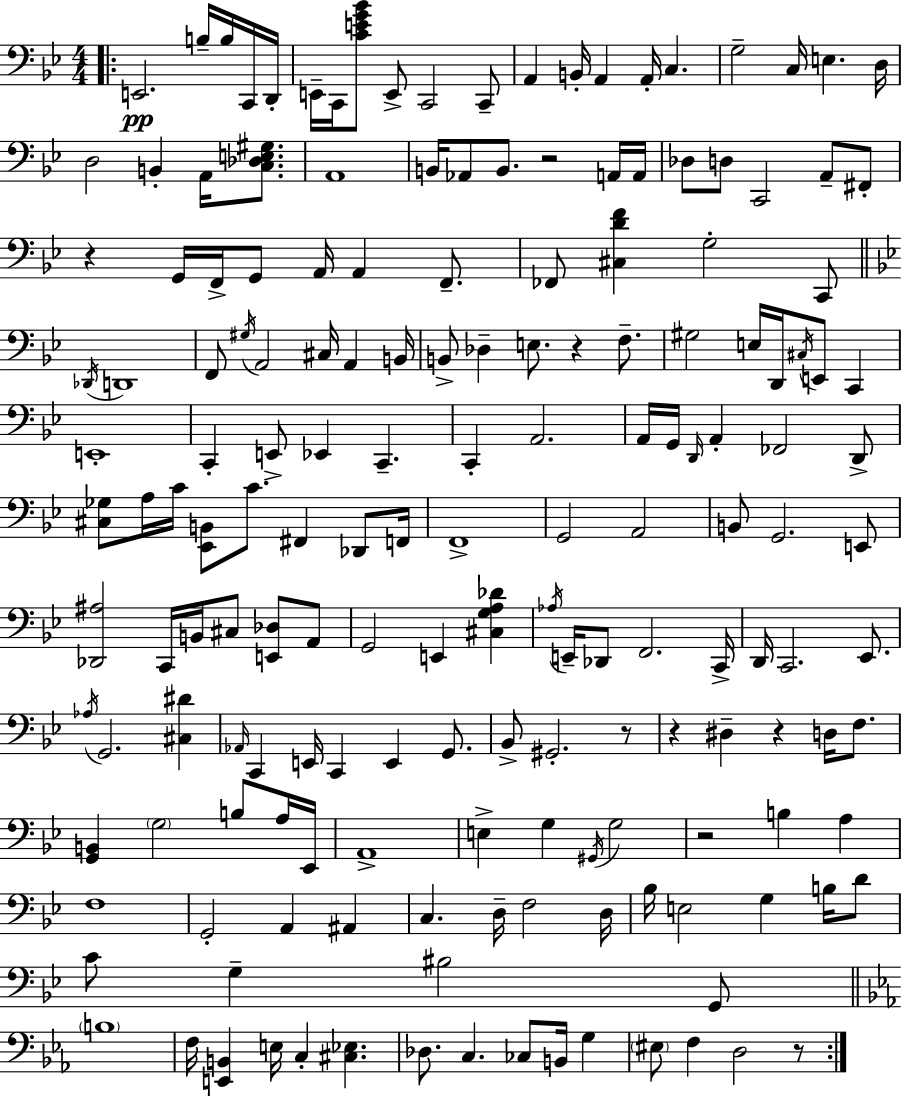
E2/h. B3/s B3/s C2/s D2/s E2/s C2/s [C4,E4,G4,Bb4]/e E2/e C2/h C2/e A2/q B2/s A2/q A2/s C3/q. G3/h C3/s E3/q. D3/s D3/h B2/q A2/s [C3,Db3,E3,G#3]/e. A2/w B2/s Ab2/e B2/e. R/h A2/s A2/s Db3/e D3/e C2/h A2/e F#2/e R/q G2/s F2/s G2/e A2/s A2/q F2/e. Fb2/e [C#3,D4,F4]/q G3/h C2/e {Db2/s} D2/w F2/e {G#3/s} A2/h C#3/s A2/q B2/s B2/e Db3/q E3/e. R/q F3/e. G#3/h E3/s D2/s {C#3/s} E2/e C2/q E2/w C2/q E2/e Eb2/q C2/q. C2/q A2/h. A2/s G2/s {D2/s} A2/q Fb2/h D2/e [C#3,Gb3]/e A3/s C4/s [Eb2,B2]/e C4/e. F#2/q Db2/e F2/s F2/w G2/h A2/h B2/e G2/h. E2/e [Db2,A#3]/h C2/s B2/s C#3/e [E2,Db3]/e A2/e G2/h E2/q [C#3,G3,A3,Db4]/q {Ab3/s} E2/s Db2/e F2/h. C2/s D2/s C2/h. Eb2/e. {Ab3/s} G2/h. [C#3,D#4]/q {Ab2/s} C2/q E2/s C2/q E2/q G2/e. Bb2/e G#2/h. R/e R/q D#3/q R/q D3/s F3/e. [G2,B2]/q G3/h B3/e A3/s Eb2/s A2/w E3/q G3/q {G#2/s} G3/h R/h B3/q A3/q F3/w G2/h A2/q A#2/q C3/q. D3/s F3/h D3/s Bb3/s E3/h G3/q B3/s D4/e C4/e G3/q B#3/h G2/e B3/w F3/s [E2,B2]/q E3/s C3/q [C#3,Eb3]/q. Db3/e. C3/q. Cb3/e B2/s G3/q E#3/e F3/q D3/h R/e